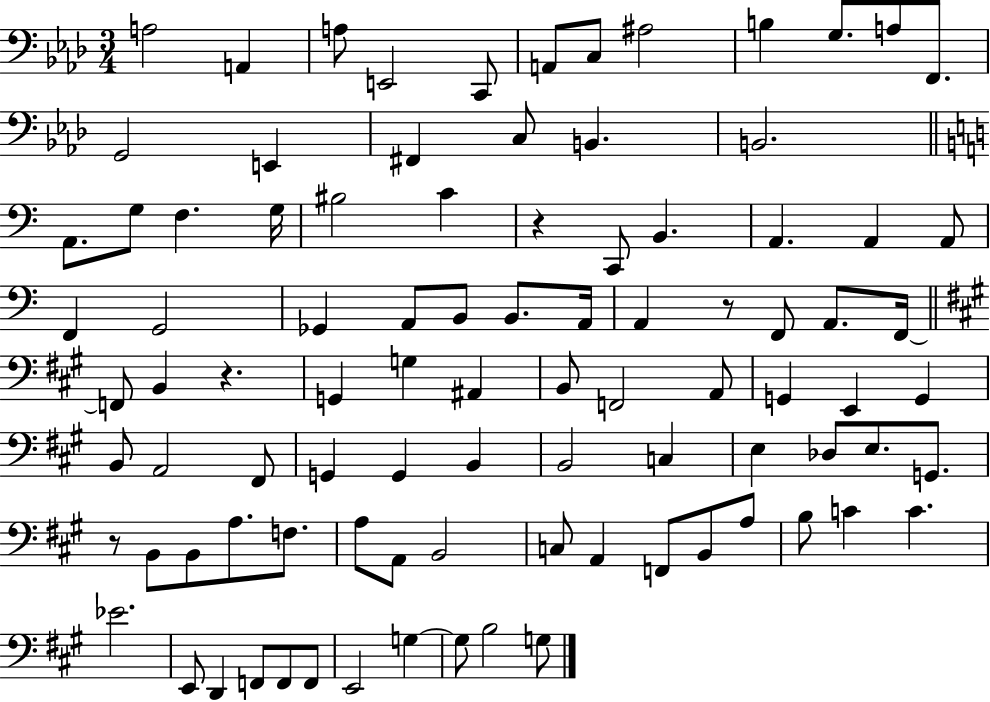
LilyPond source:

{
  \clef bass
  \numericTimeSignature
  \time 3/4
  \key aes \major
  a2 a,4 | a8 e,2 c,8 | a,8 c8 ais2 | b4 g8. a8 f,8. | \break g,2 e,4 | fis,4 c8 b,4. | b,2. | \bar "||" \break \key c \major a,8. g8 f4. g16 | bis2 c'4 | r4 c,8 b,4. | a,4. a,4 a,8 | \break f,4 g,2 | ges,4 a,8 b,8 b,8. a,16 | a,4 r8 f,8 a,8. f,16~ | \bar "||" \break \key a \major f,8 b,4 r4. | g,4 g4 ais,4 | b,8 f,2 a,8 | g,4 e,4 g,4 | \break b,8 a,2 fis,8 | g,4 g,4 b,4 | b,2 c4 | e4 des8 e8. g,8. | \break r8 b,8 b,8 a8. f8. | a8 a,8 b,2 | c8 a,4 f,8 b,8 a8 | b8 c'4 c'4. | \break ees'2. | e,8 d,4 f,8 f,8 f,8 | e,2 g4~ | g8 b2 g8 | \break \bar "|."
}